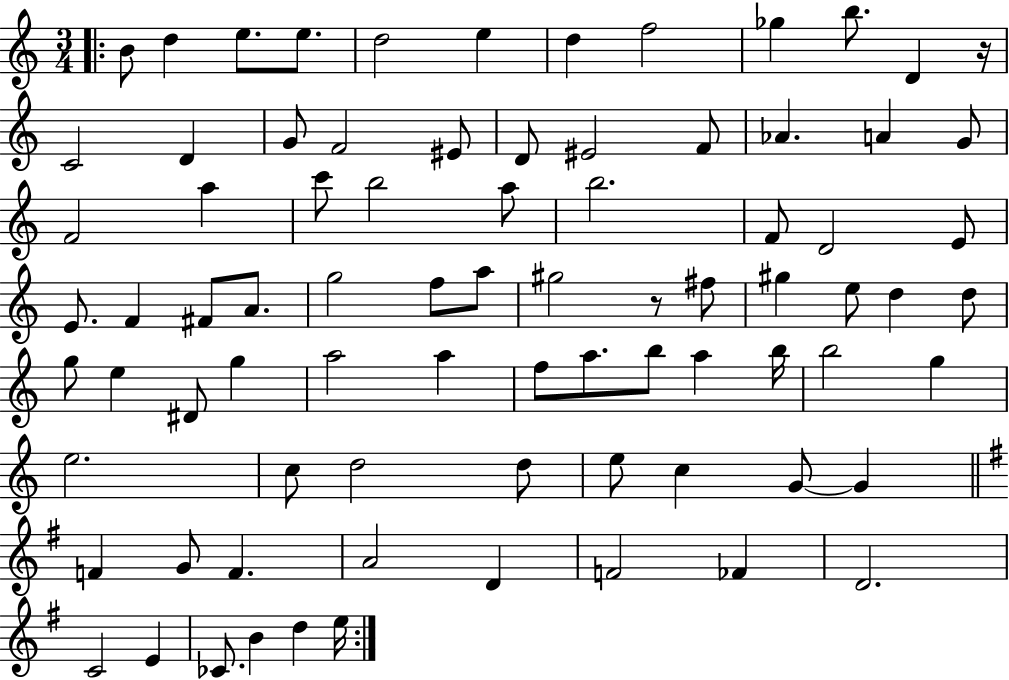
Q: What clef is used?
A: treble